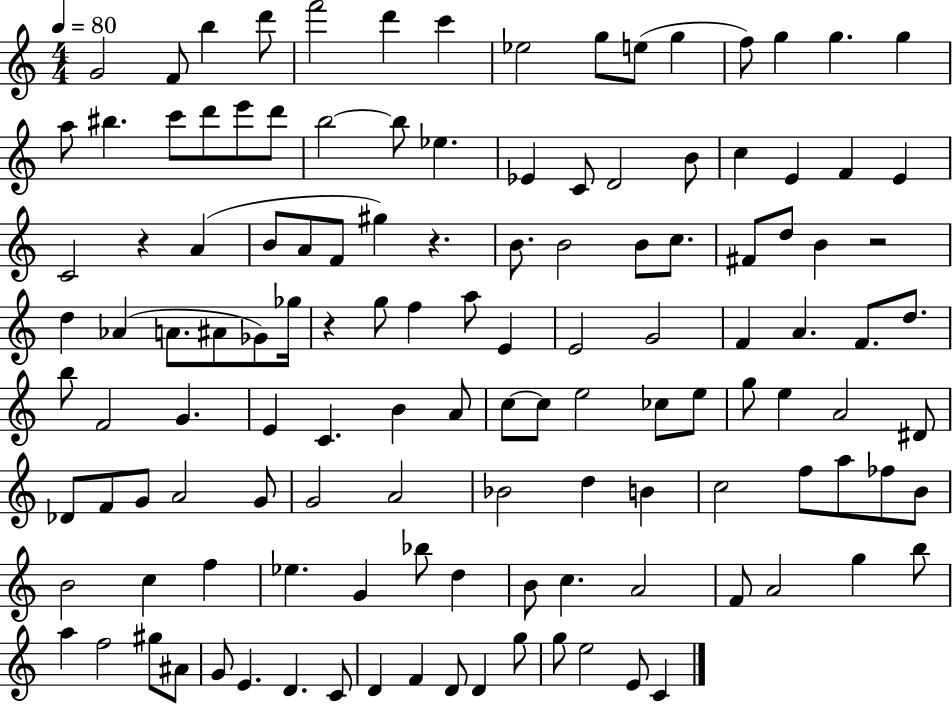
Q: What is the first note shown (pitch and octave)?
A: G4